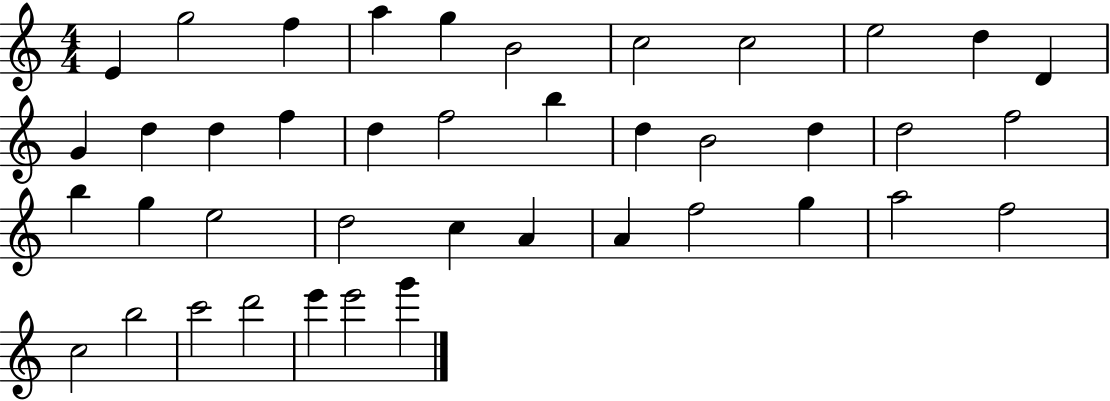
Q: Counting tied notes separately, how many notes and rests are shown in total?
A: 41